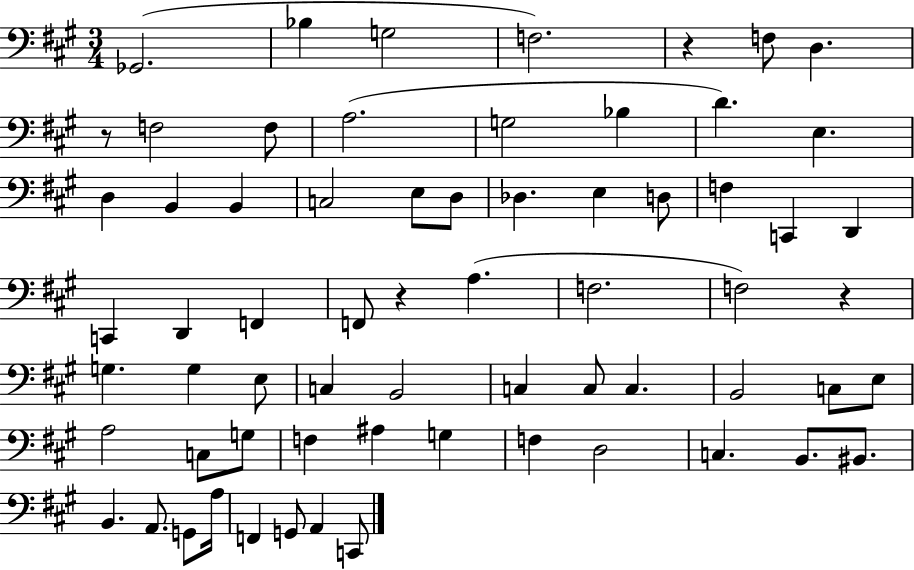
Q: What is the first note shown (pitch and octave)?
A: Gb2